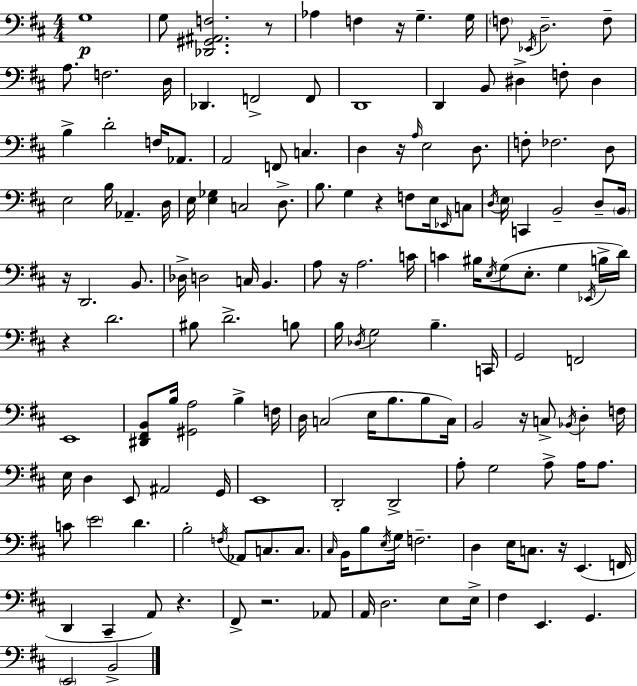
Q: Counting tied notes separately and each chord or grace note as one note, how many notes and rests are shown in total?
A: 160